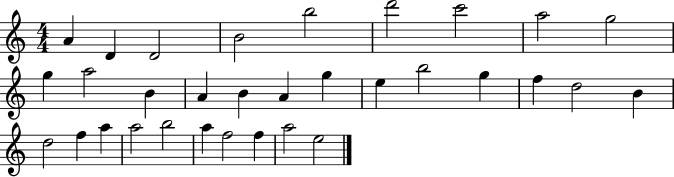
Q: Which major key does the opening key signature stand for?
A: C major